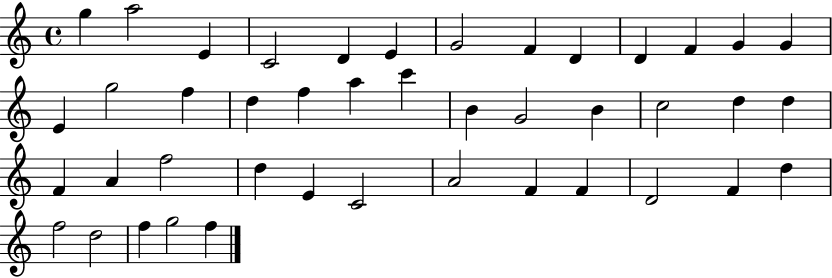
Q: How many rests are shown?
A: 0